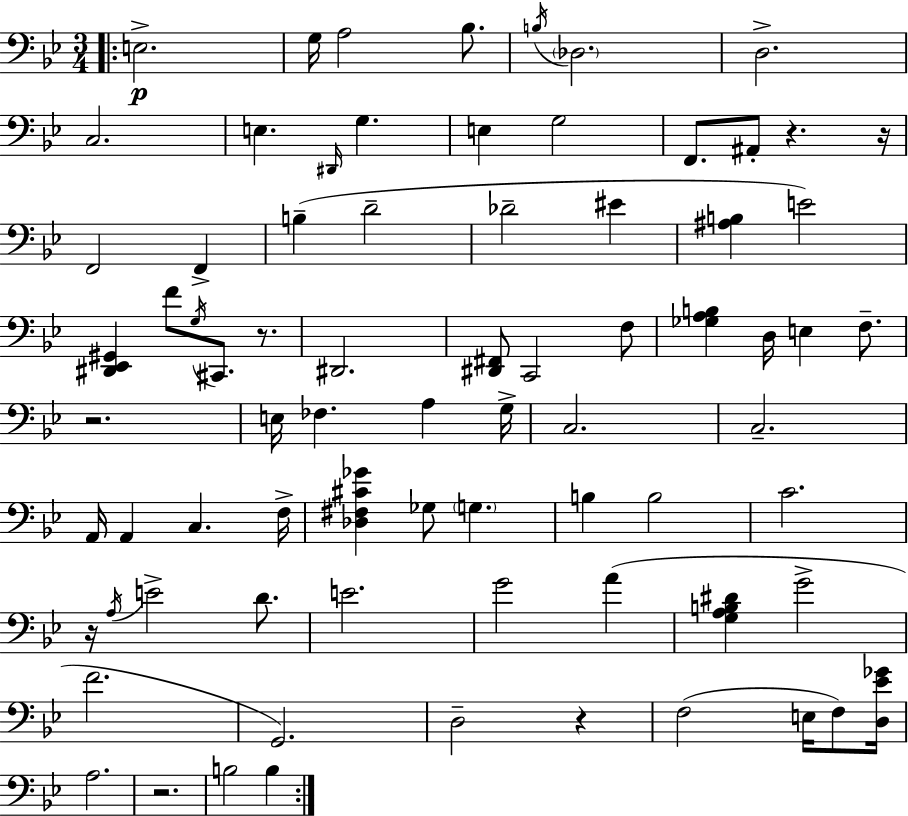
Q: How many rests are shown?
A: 7